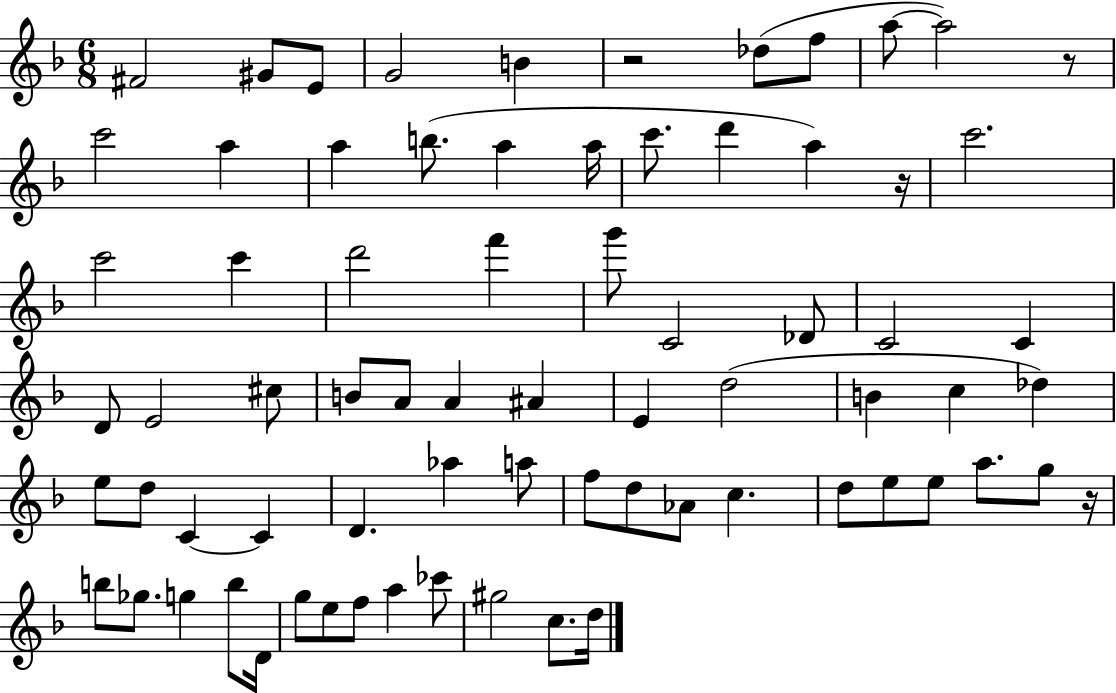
X:1
T:
M:6/8
L:1/8
K:F
^F4 ^G E | G4 =B2 | z4 (_d f | a- a4) z |
c'4 a2 | a2 (=b3/2 a2 a/2 | c'3/2 d'2 a2) z/2 | c'6 |
c'4 c'2 | d'4 f'2 | g' C4 _D | C4 C2 |
D E4 ^c | =B A A2 ^A2 | E2 (d4 | =B2 c2 _d2) |
e d C2- C2 | D3 _a2 =a | f d _A c3 | d e e a3/2 g z/2 |
=b _g3/2 =g2 =b D/2 | g e f a2 _c' | ^g4 c3/2 d/2 |]